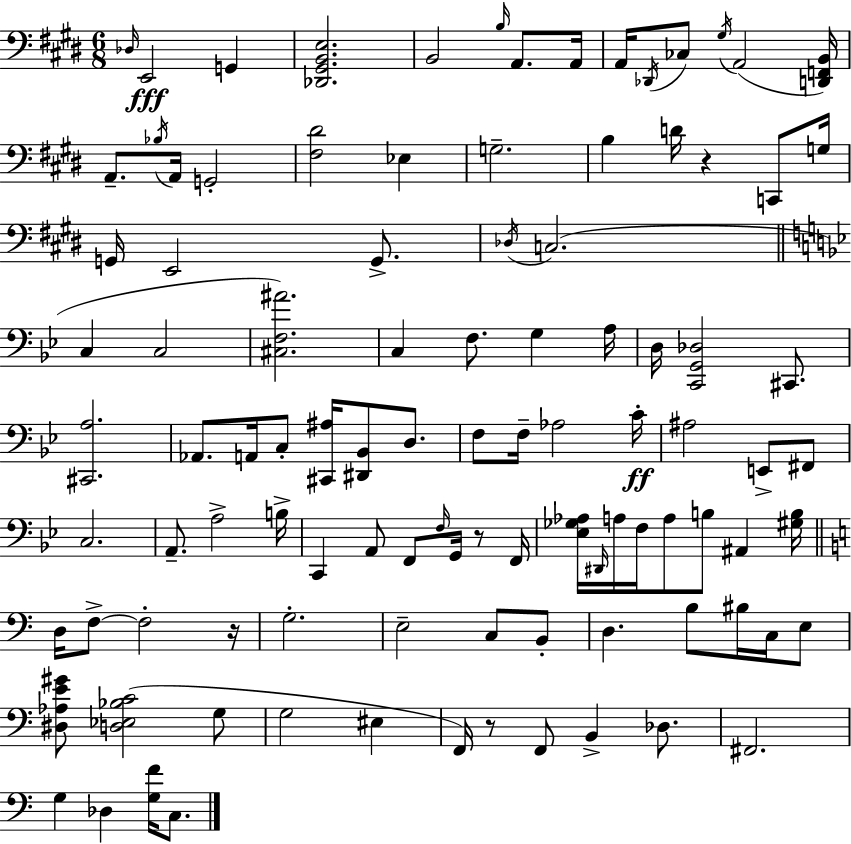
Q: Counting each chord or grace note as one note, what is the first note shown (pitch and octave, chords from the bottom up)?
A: Db3